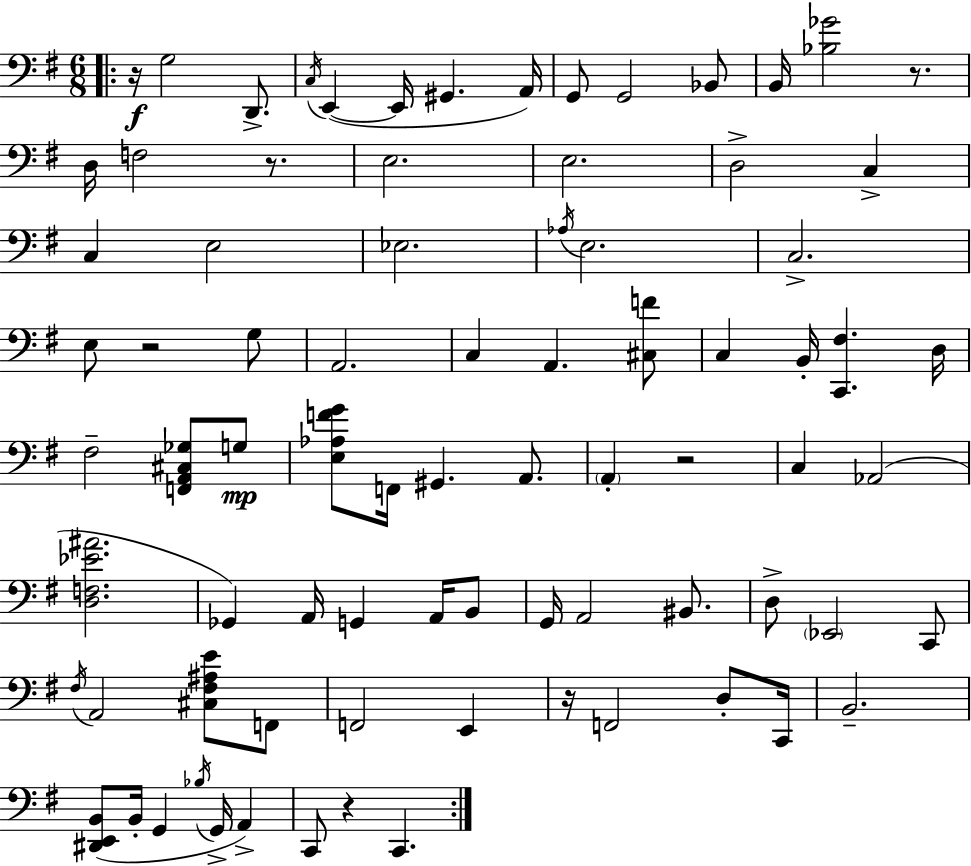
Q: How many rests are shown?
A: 7